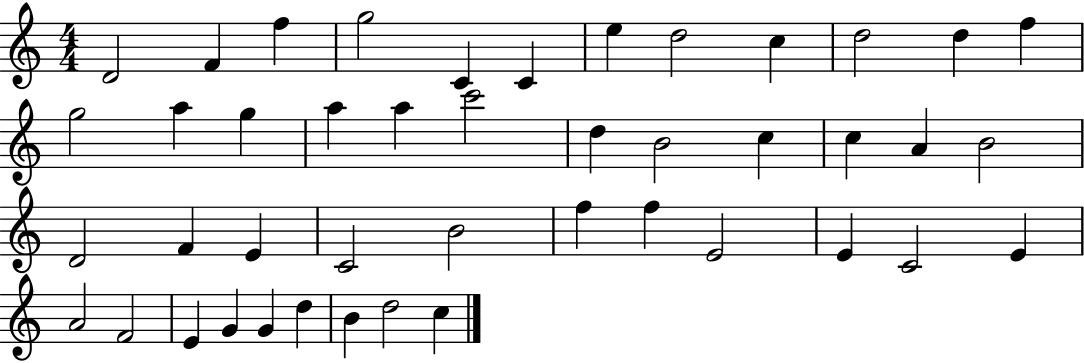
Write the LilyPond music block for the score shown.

{
  \clef treble
  \numericTimeSignature
  \time 4/4
  \key c \major
  d'2 f'4 f''4 | g''2 c'4 c'4 | e''4 d''2 c''4 | d''2 d''4 f''4 | \break g''2 a''4 g''4 | a''4 a''4 c'''2 | d''4 b'2 c''4 | c''4 a'4 b'2 | \break d'2 f'4 e'4 | c'2 b'2 | f''4 f''4 e'2 | e'4 c'2 e'4 | \break a'2 f'2 | e'4 g'4 g'4 d''4 | b'4 d''2 c''4 | \bar "|."
}